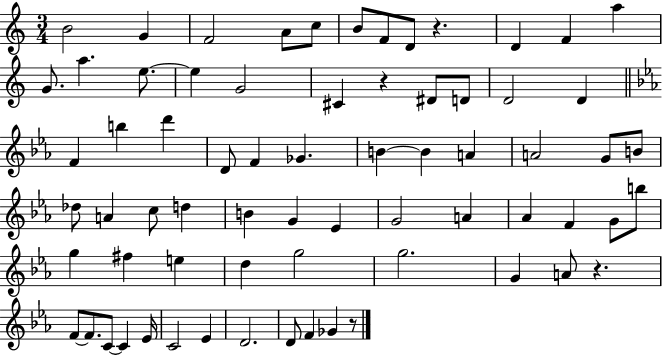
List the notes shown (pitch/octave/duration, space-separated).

B4/h G4/q F4/h A4/e C5/e B4/e F4/e D4/e R/q. D4/q F4/q A5/q G4/e. A5/q. E5/e. E5/q G4/h C#4/q R/q D#4/e D4/e D4/h D4/q F4/q B5/q D6/q D4/e F4/q Gb4/q. B4/q B4/q A4/q A4/h G4/e B4/e Db5/e A4/q C5/e D5/q B4/q G4/q Eb4/q G4/h A4/q Ab4/q F4/q G4/e B5/e G5/q F#5/q E5/q D5/q G5/h G5/h. G4/q A4/e R/q. F4/e F4/e. C4/e C4/q Eb4/s C4/h Eb4/q D4/h. D4/e F4/q Gb4/q R/e